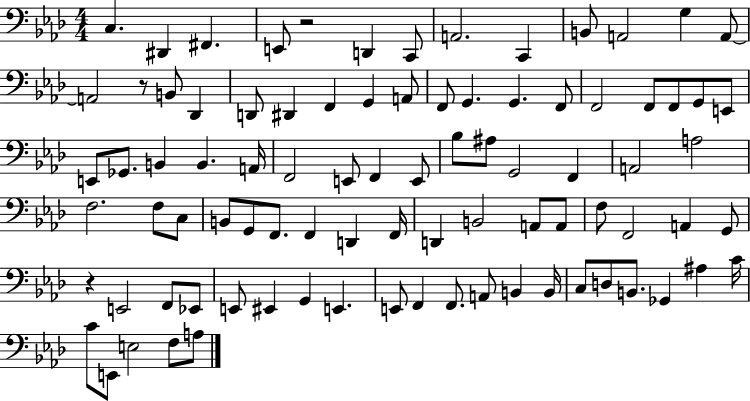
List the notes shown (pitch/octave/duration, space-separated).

C3/q. D#2/q F#2/q. E2/e R/h D2/q C2/e A2/h. C2/q B2/e A2/h G3/q A2/e A2/h R/e B2/e Db2/q D2/e D#2/q F2/q G2/q A2/e F2/e G2/q. G2/q. F2/e F2/h F2/e F2/e G2/e E2/e E2/e Gb2/e. B2/q B2/q. A2/s F2/h E2/e F2/q E2/e Bb3/e A#3/e G2/h F2/q A2/h A3/h F3/h. F3/e C3/e B2/e G2/e F2/e. F2/q D2/q F2/s D2/q B2/h A2/e A2/e F3/e F2/h A2/q G2/e R/q E2/h F2/e Eb2/e E2/e E#2/q G2/q E2/q. E2/e F2/q F2/e. A2/e B2/q B2/s C3/e D3/e B2/e. Gb2/q A#3/q C4/s C4/e E2/e E3/h F3/e A3/e